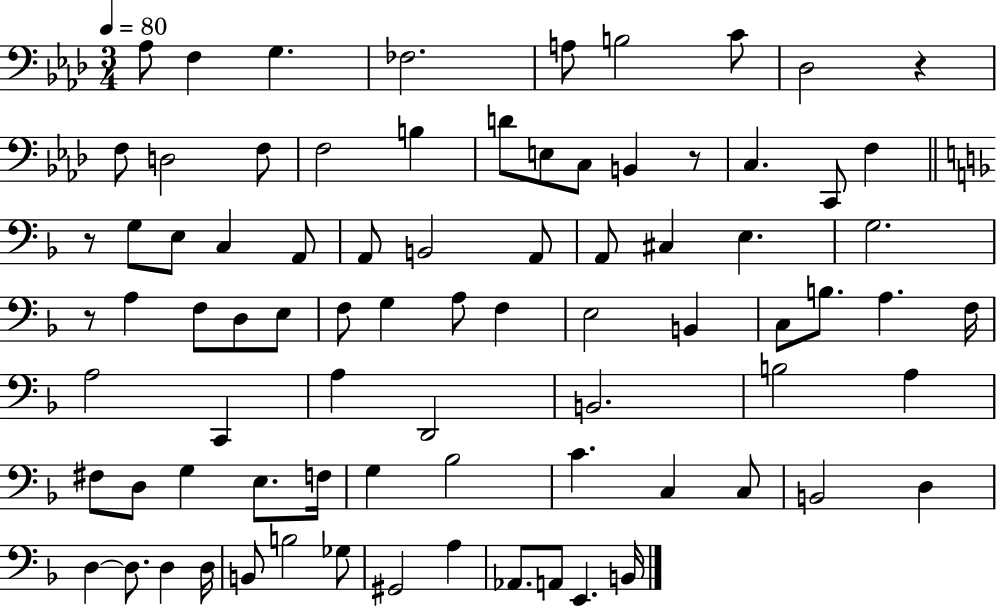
X:1
T:
M:3/4
L:1/8
Q:1/4=80
K:Ab clef=bass
A, F,2 G,3 | _F,6 | =A, =B,4 C | D,4 z2 |
F, =D,4 F, | F,4 =B,2 | =D =E, C, =B,,2 z | C,3 C,, F,2 ||
K:Dm clef=bass
z G, E, C,2 A,, | A,, =B,,4 A,, | A,, ^C,2 E,3 | G,6 |
z A,2 F, D, E, | F, G,2 A, F,2 | E,4 =B,,2 | C, =B,3/2 A,3 F,/2 |
A,4 C,,2 | A,2 D,,4 | =B,,6 | =B,4 A,2 |
^F, D, G,2 E,3/2 =F,/2 | G,2 B,4 | C3 C,2 C, | =B,,4 D,2 |
D,2- D,3/2 D,2 D,/2 | =B,, =B,4 _G, | ^G,,4 A,2 | _A,,3/2 =A,, E,,3 =B,,/2 |]